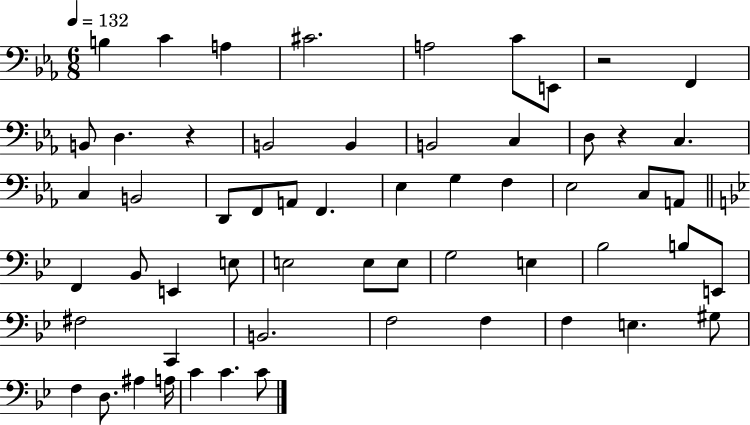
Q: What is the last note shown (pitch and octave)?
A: C4